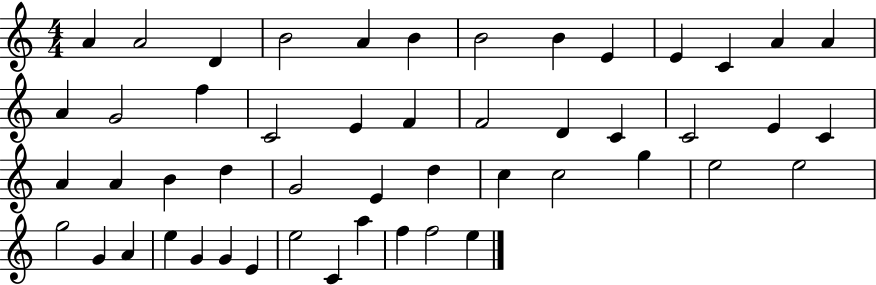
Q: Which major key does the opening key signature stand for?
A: C major